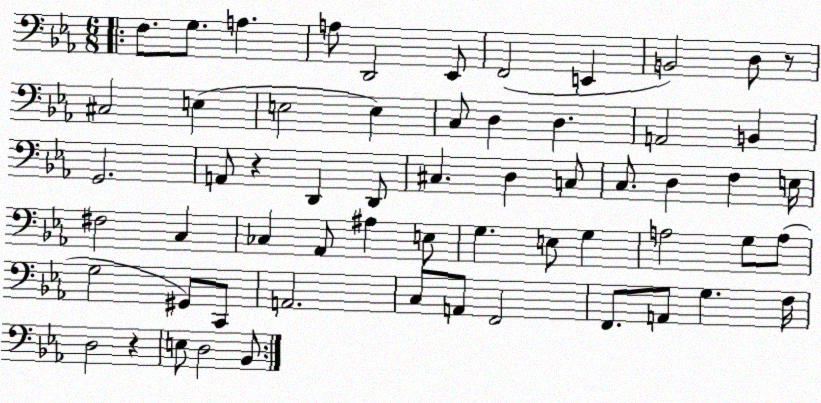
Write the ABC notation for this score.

X:1
T:
M:6/8
L:1/8
K:Eb clef=bass
|: F,3/2 G,3/2 =A,3 | =A, D,,4 E,, | (F,,4 =E,,2 | =B,,4) D, z |
^C,4 (=E,2 | =E,4 =E,2) | C, D,2 D,3 | =A,,4 =B,,2 |
G,,6 | =A,, z2 D,,2 D,, | ^C,3 D,2 =C, | C,3/2 D,2 F,2 =E,/2 |
^F,4 C,2 | _C,2 A,, ^A,2 =E, | G,3 =E, G,2 | =A,4 G, (=A, |
G,4 ^G,,) C,, | =A,,6 | C, =A,, F,,4 | F,,3/2 =A,, G,3 F,/2 |
D,4 z2 | =E, D,4 B,, :|